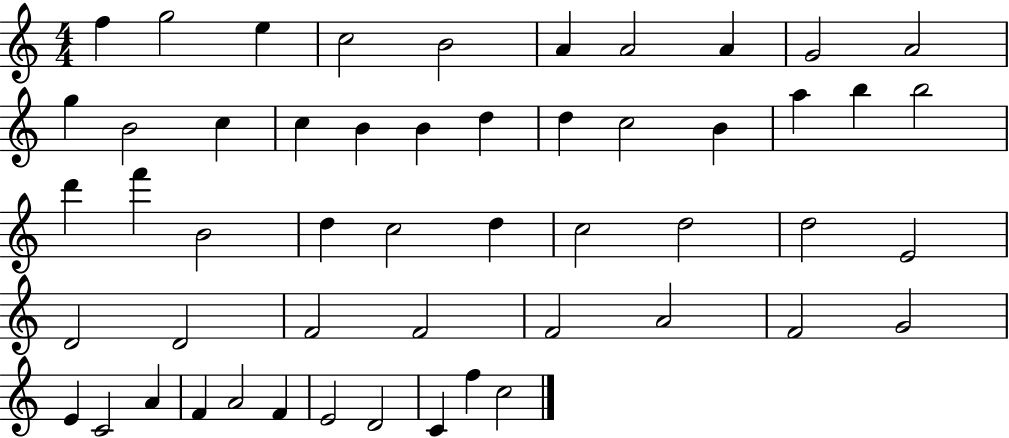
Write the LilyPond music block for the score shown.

{
  \clef treble
  \numericTimeSignature
  \time 4/4
  \key c \major
  f''4 g''2 e''4 | c''2 b'2 | a'4 a'2 a'4 | g'2 a'2 | \break g''4 b'2 c''4 | c''4 b'4 b'4 d''4 | d''4 c''2 b'4 | a''4 b''4 b''2 | \break d'''4 f'''4 b'2 | d''4 c''2 d''4 | c''2 d''2 | d''2 e'2 | \break d'2 d'2 | f'2 f'2 | f'2 a'2 | f'2 g'2 | \break e'4 c'2 a'4 | f'4 a'2 f'4 | e'2 d'2 | c'4 f''4 c''2 | \break \bar "|."
}